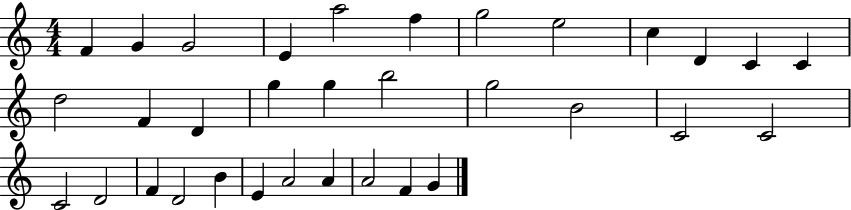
{
  \clef treble
  \numericTimeSignature
  \time 4/4
  \key c \major
  f'4 g'4 g'2 | e'4 a''2 f''4 | g''2 e''2 | c''4 d'4 c'4 c'4 | \break d''2 f'4 d'4 | g''4 g''4 b''2 | g''2 b'2 | c'2 c'2 | \break c'2 d'2 | f'4 d'2 b'4 | e'4 a'2 a'4 | a'2 f'4 g'4 | \break \bar "|."
}